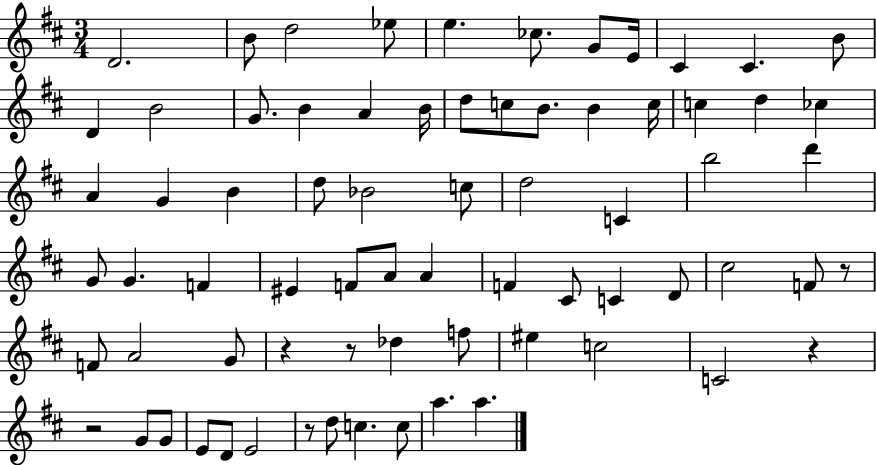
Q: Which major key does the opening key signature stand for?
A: D major